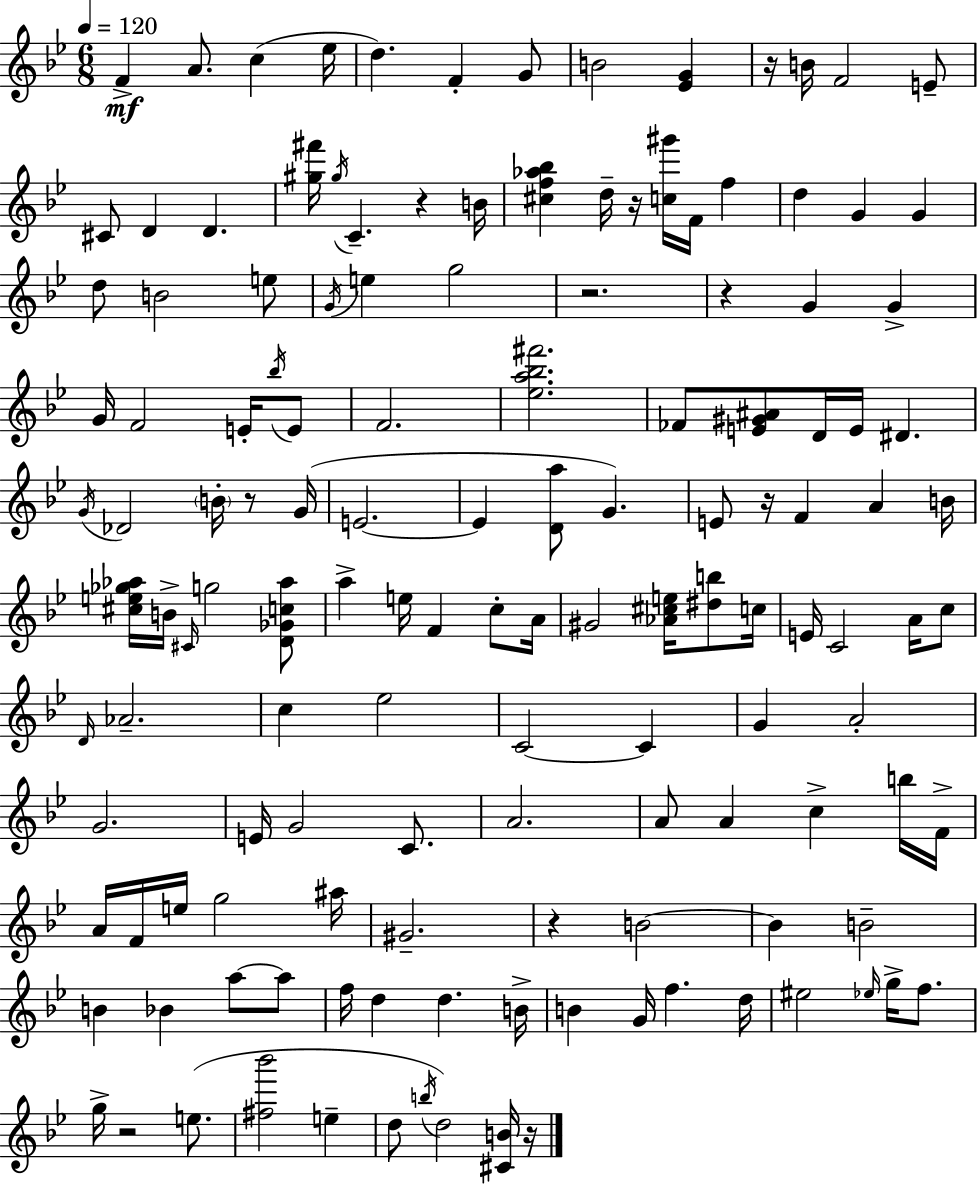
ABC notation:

X:1
T:
M:6/8
L:1/8
Q:1/4=120
K:Bb
!mf!!accent!F2 A3/2 (c2 e/2 | d3) .F2 G | =B4 [EG]2 | z/2 =B/2 F4 !tenuto!=E |
^C D2 D3 | [^g^f']/2 {/^g/2} !tenuto!C3 z2 =B/2 | [^cf_ab]2 !tenuto!d/2 z/2 [=c^g']/2 F/2 f2 | d2 G2 G2 |
d =B4 =e | {/G/2} =e2 g4 | z6 | z2 G2 !accent!G2 |
G/2 F4 .=E/2 {/b/2} =E | F6 | [eab^f']6 | _F [=E^G^A] D/2 =E/2 ^D3 |
{/G/2} _D4 .=B/2 z (G/2 | =E6- | =E2 [Da] G3) | =E z/2 F2 A2 =B/2 |
[^c=e_g_a]/2 !accent!=B/2 {^C/2} =g4 [D_G=c_a] | !accent!a2 =e/2 F2 .c A/2 | ^G4 [_A^c=e]/2 [^d=b] =c/2 | =E/2 C4 A/2 c |
{D/2} !tenuto!_A6 | c2 e4 | C4- C2 | G2 .A4 |
G6 | =E/2 G4 C3/2 | A6 | A A2 !accent!c2 =b/2 !accent!F/2 |
A/2 F/2 =e/2 g4 ^a/2 | !tenuto!^G6 | z2 =B4- | =B2 !tenuto!=B4 |
=B2 _B2 a- a | f/2 d2 d3 !accent!=B/2 | =B2 G/2 f3 d/2 | ^e4 {_e/2} !accent!g/2 f3/2 |
!accent!g/2 z4 (=e3/2 | [^fb']4 !tenuto!=e2 | d {/=b/2} d4) [^C=B]/2 z/2 |]